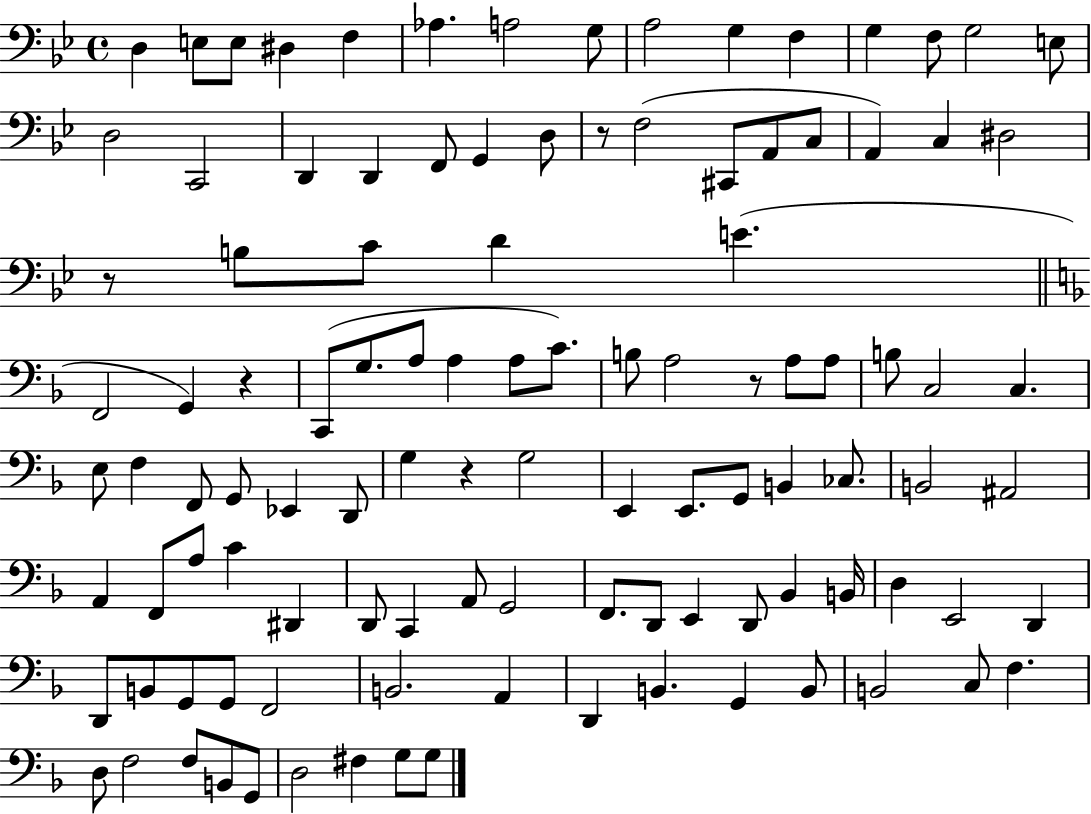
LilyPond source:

{
  \clef bass
  \time 4/4
  \defaultTimeSignature
  \key bes \major
  d4 e8 e8 dis4 f4 | aes4. a2 g8 | a2 g4 f4 | g4 f8 g2 e8 | \break d2 c,2 | d,4 d,4 f,8 g,4 d8 | r8 f2( cis,8 a,8 c8 | a,4) c4 dis2 | \break r8 b8 c'8 d'4 e'4.( | \bar "||" \break \key d \minor f,2 g,4) r4 | c,8( g8. a8 a4 a8 c'8.) | b8 a2 r8 a8 a8 | b8 c2 c4. | \break e8 f4 f,8 g,8 ees,4 d,8 | g4 r4 g2 | e,4 e,8. g,8 b,4 ces8. | b,2 ais,2 | \break a,4 f,8 a8 c'4 dis,4 | d,8 c,4 a,8 g,2 | f,8. d,8 e,4 d,8 bes,4 b,16 | d4 e,2 d,4 | \break d,8 b,8 g,8 g,8 f,2 | b,2. a,4 | d,4 b,4. g,4 b,8 | b,2 c8 f4. | \break d8 f2 f8 b,8 g,8 | d2 fis4 g8 g8 | \bar "|."
}